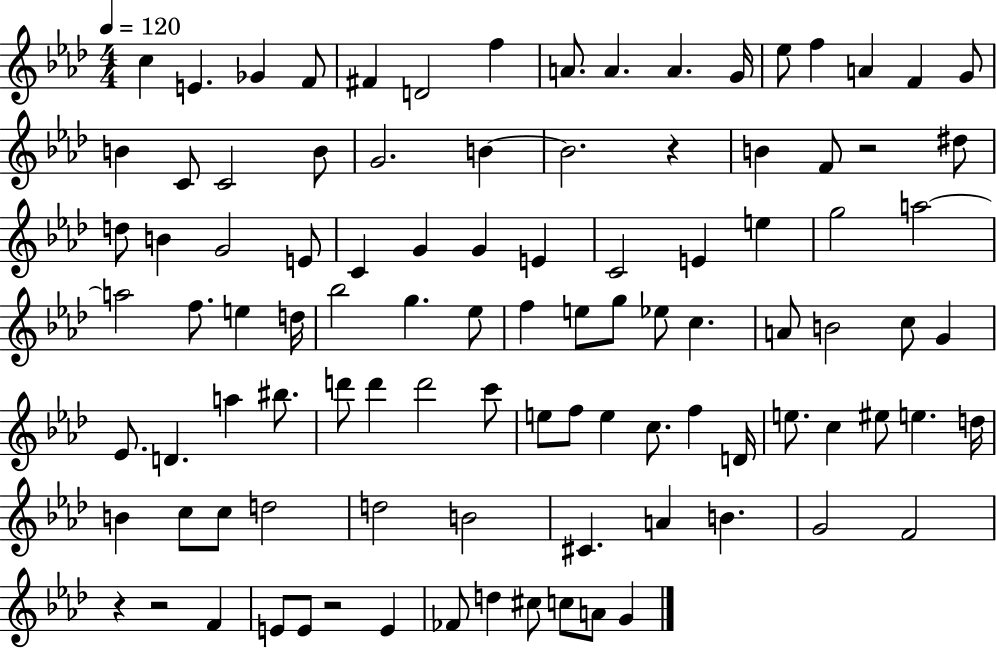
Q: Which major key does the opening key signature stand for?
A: Ab major